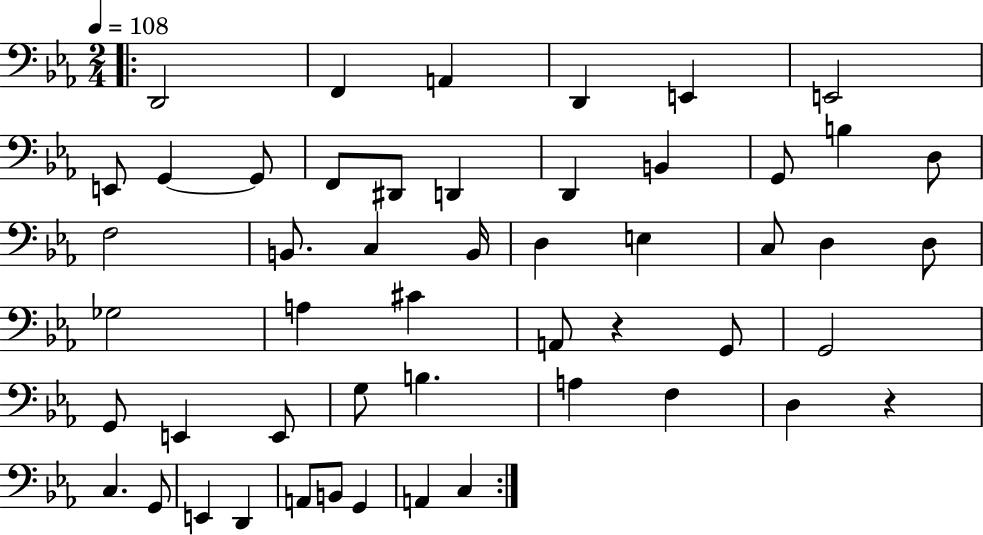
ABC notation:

X:1
T:
M:2/4
L:1/8
Q:1/4=108
K:Eb clef=bass
|: D,,4 | F,,2 =A,,2 | D,,2 =E,,2 | =E,,4 |
=E,, G,,2- G,, | F,, ^D,, =D,,2 | D,,2 =B,,2 | G,, =B,2 D, |
F,4 | =B,,3/2 C,2 =B,,/2 | D,2 =E,2 | C, D,2 D, |
_G,4 | =A,2 ^C2 | =A,, z2 G,, | G,,4 |
G,, =E,,2 =E,, | G, =B,3 | =A,2 F,2 | D,2 z2 |
C,3 G,, | =E,,2 D,,2 | =A,, =B,, G,,2 | =A,,2 C,2 :|